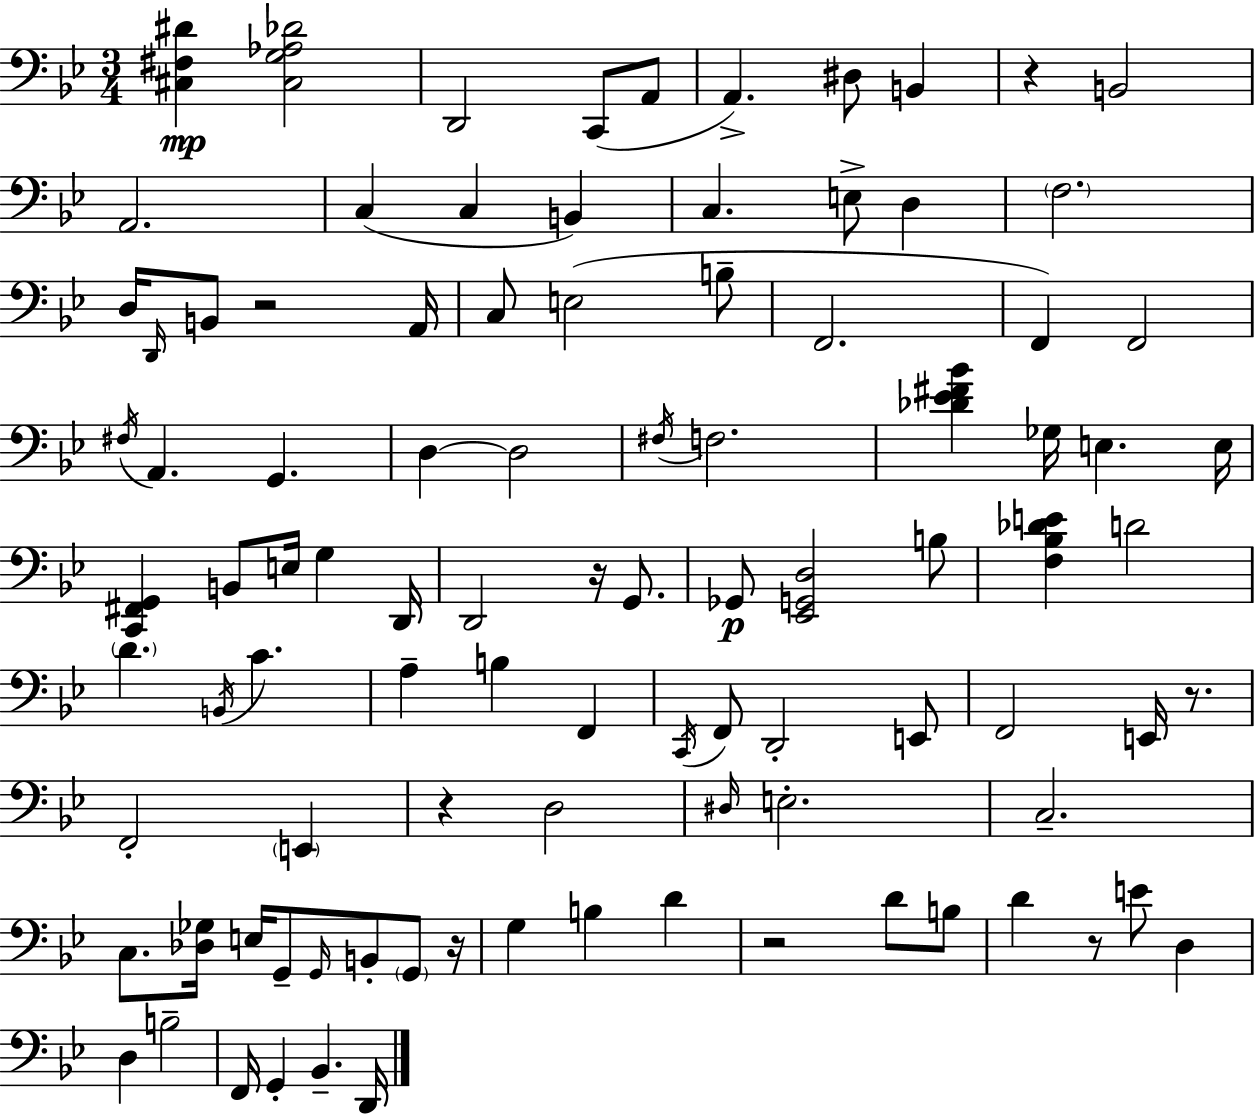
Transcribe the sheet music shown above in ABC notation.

X:1
T:
M:3/4
L:1/8
K:Bb clef=bass
!mp![^C,^F,^D]2 [^C,G,_A,_D]4 | D,,4 (C,, A,, | !accent!A,,3) ^D, =B,,2 | z2 =B,,4 |
A,,6 | (C,2 C,2 =B,,2) | C,3 !accent!=E, D,2 | F,6 |
D,/2 {D,,/2} =B,, z4 A,,/2 | C, (=E,4 !tenuto!=B, | F,,6 | F,,2) F,,4 |
{/^F,/2} A,,3 G,,3 | D,2- D,4 | {/^F,/2} =F,6 | [_DE^FB]2 _G,/2 =E,3 =E,/2 |
[C,,^F,,G,,]2 =B,, =E,/2 G,2 D,,/2 | D,,4 z/2 G,,3/2 | !p!_G,, [E,,=G,,D,]4 =B, | [F,B,_D=E]2 =D4 |
D3 {/=B,,/2} C3 | !tenuto!A,2 =B,2 F,,2 | {/C,,/2} F,, .D,,4 =E,, | F,,4 =E,,/2 z3/2 |
.F,,4 =E,,2 | z2 D,4 | {^D,/2} .=E,6 | !tenuto!C,6 |
C,3/2 [_D,_G,]/2 =E,/2 !tenuto!=G,, {=G,,/2} .=B,, =G,, z/2 | G,2 =B,2 D2 | z4 D =B, | D2 z =E D,2 |
D,2 !tenuto!=B,4 | F,,/2 .G,,2 !tenuto!B,,3 D,,/2 |]